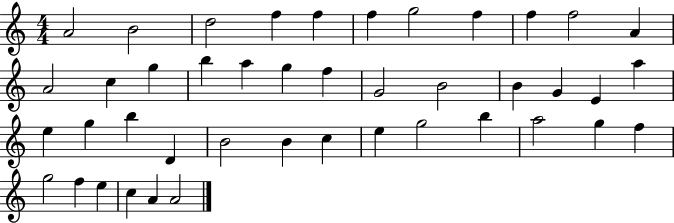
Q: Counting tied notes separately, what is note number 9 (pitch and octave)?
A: F5